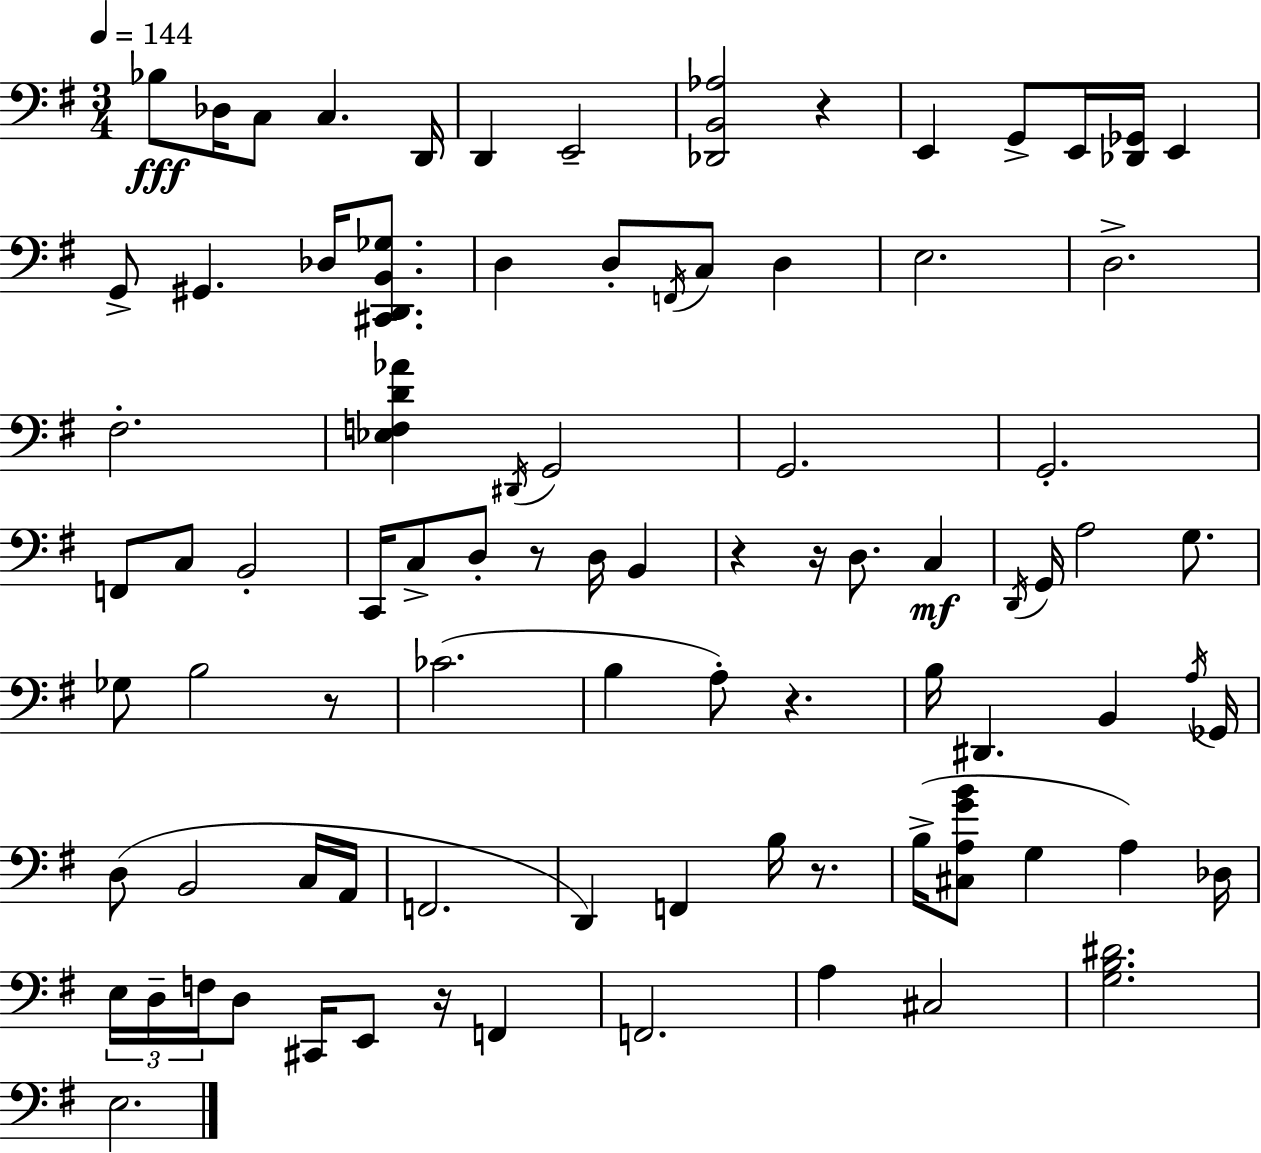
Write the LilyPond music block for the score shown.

{
  \clef bass
  \numericTimeSignature
  \time 3/4
  \key e \minor
  \tempo 4 = 144
  bes8\fff des16 c8 c4. d,16 | d,4 e,2-- | <des, b, aes>2 r4 | e,4 g,8-> e,16 <des, ges,>16 e,4 | \break g,8-> gis,4. des16 <cis, d, b, ges>8. | d4 d8-. \acciaccatura { f,16 } c8 d4 | e2. | d2.-> | \break fis2.-. | <ees f d' aes'>4 \acciaccatura { dis,16 } g,2 | g,2. | g,2.-. | \break f,8 c8 b,2-. | c,16 c8-> d8-. r8 d16 b,4 | r4 r16 d8. c4\mf | \acciaccatura { d,16 } g,16 a2 g8. | \break ges8 b2 r8 | ces'2.( | b4 a8-.) r4. | b16 dis,4. b,4 \acciaccatura { a16 } ges,16 | \break d8( b,2 c16 a,16 | f,2. | d,4) f,4 b16 r8. | b16->( <cis a g' b'>8 g4 a4) des16 | \break \tuplet 3/2 { e16 d16-- f16 } d8 cis,16 e,8 r16 f,4 | f,2. | a4 cis2 | <g b dis'>2. | \break e2. | \bar "|."
}